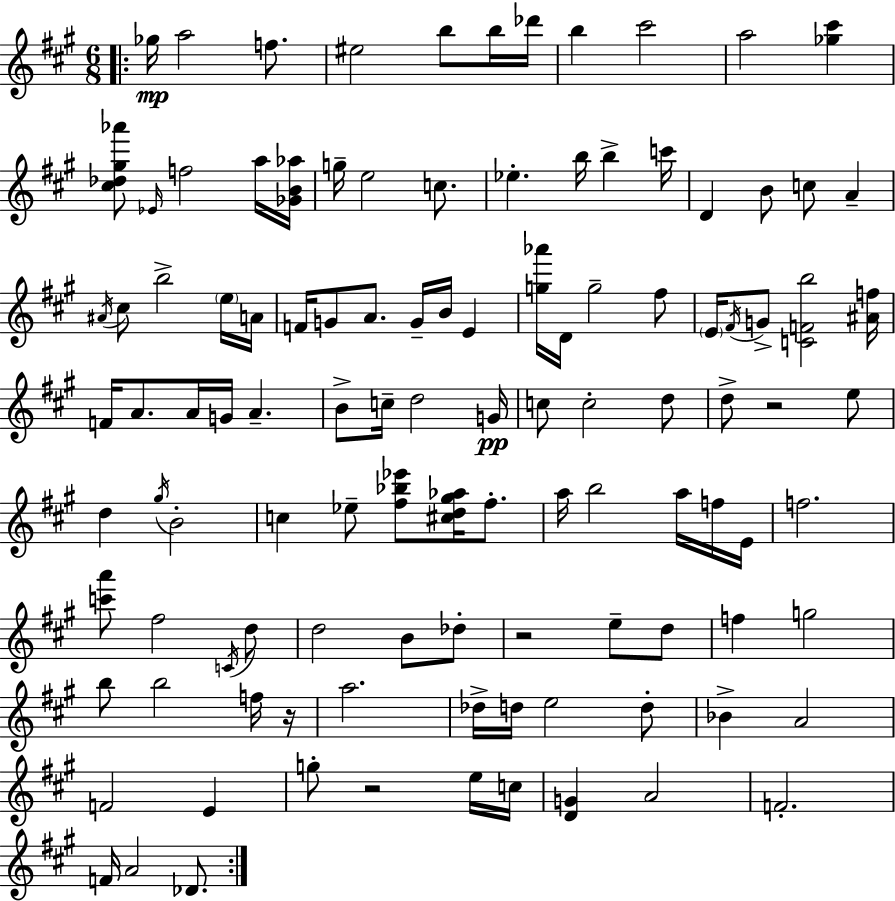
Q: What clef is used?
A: treble